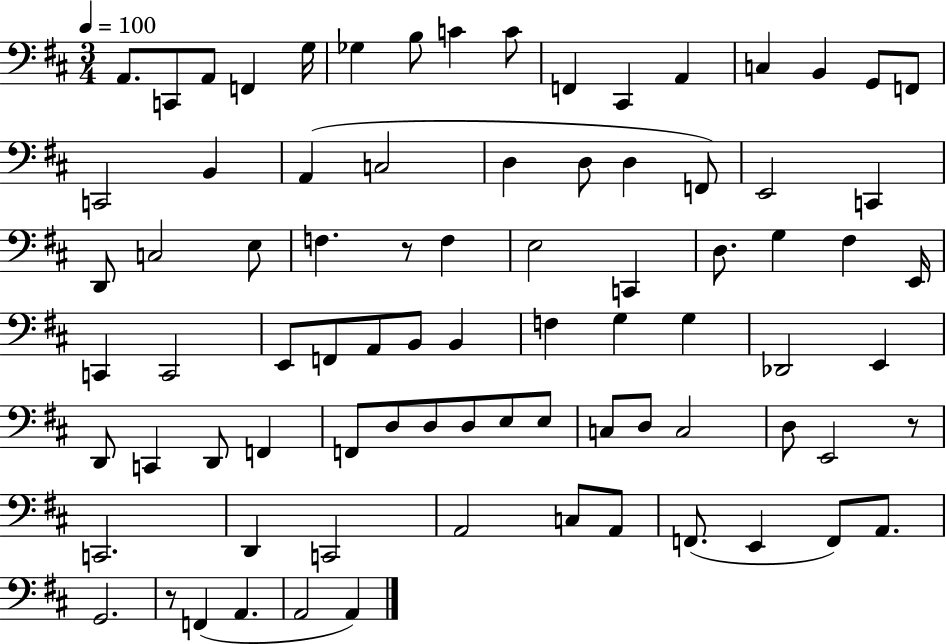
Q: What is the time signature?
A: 3/4